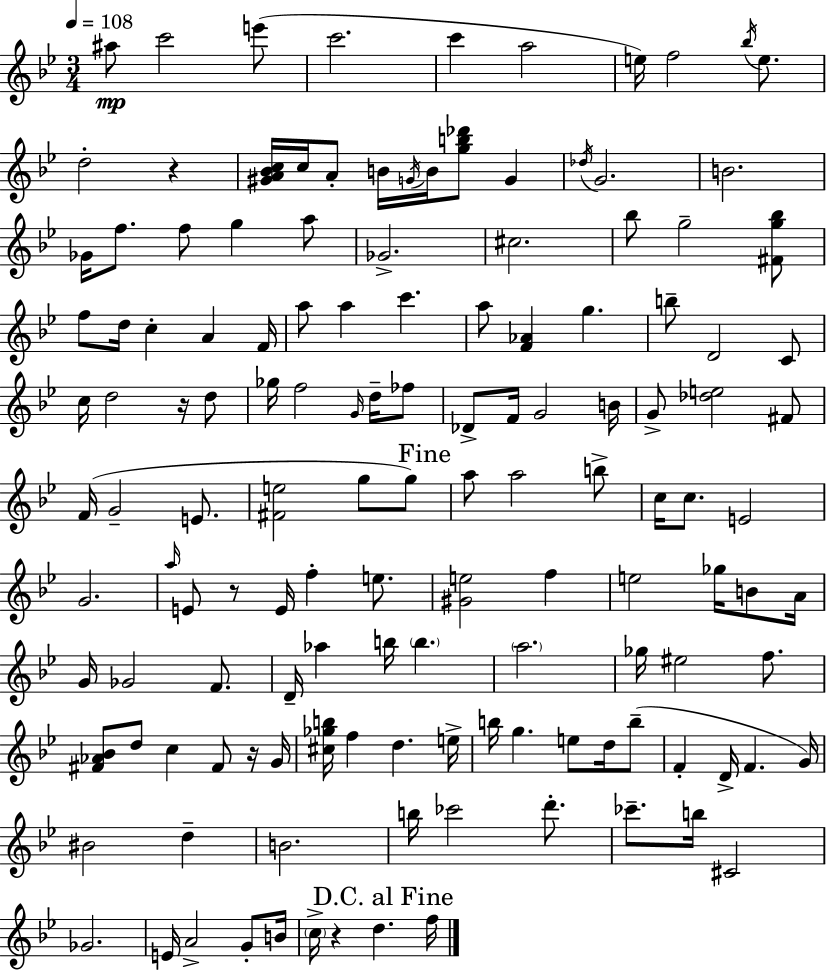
A#5/e C6/h E6/e C6/h. C6/q A5/h E5/s F5/h {Bb5/s} E5/e. D5/h R/q [G#4,A4,Bb4,C5]/s C5/s A4/e B4/s {G4/s} B4/s [G5,B5,Db6]/e G4/q {Db5/s} G4/h. B4/h. Gb4/s F5/e. F5/e G5/q A5/e Gb4/h. C#5/h. Bb5/e G5/h [F#4,G5,Bb5]/e F5/e D5/s C5/q A4/q F4/s A5/e A5/q C6/q. A5/e [F4,Ab4]/q G5/q. B5/e D4/h C4/e C5/s D5/h R/s D5/e Gb5/s F5/h {G4/s} D5/s Fb5/e Db4/e F4/s G4/h B4/s G4/e [Db5,E5]/h F#4/e F4/s G4/h E4/e. [F#4,E5]/h G5/e G5/e A5/e A5/h B5/e C5/s C5/e. E4/h G4/h. {A5/s} E4/e R/e E4/s F5/q E5/e. [G#4,E5]/h F5/q E5/h Gb5/s B4/e A4/s G4/s Gb4/h F4/e. D4/s Ab5/q B5/s B5/q. A5/h. Gb5/s E#5/h F5/e. [F#4,Ab4,Bb4]/e D5/e C5/q F#4/e R/s G4/s [C#5,Gb5,B5]/s F5/q D5/q. E5/s B5/s G5/q. E5/e D5/s B5/e F4/q D4/s F4/q. G4/s B#4/h D5/q B4/h. B5/s Cb6/h D6/e. Cb6/e. B5/s C#4/h Gb4/h. E4/s A4/h G4/e B4/s C5/s R/q D5/q. F5/s